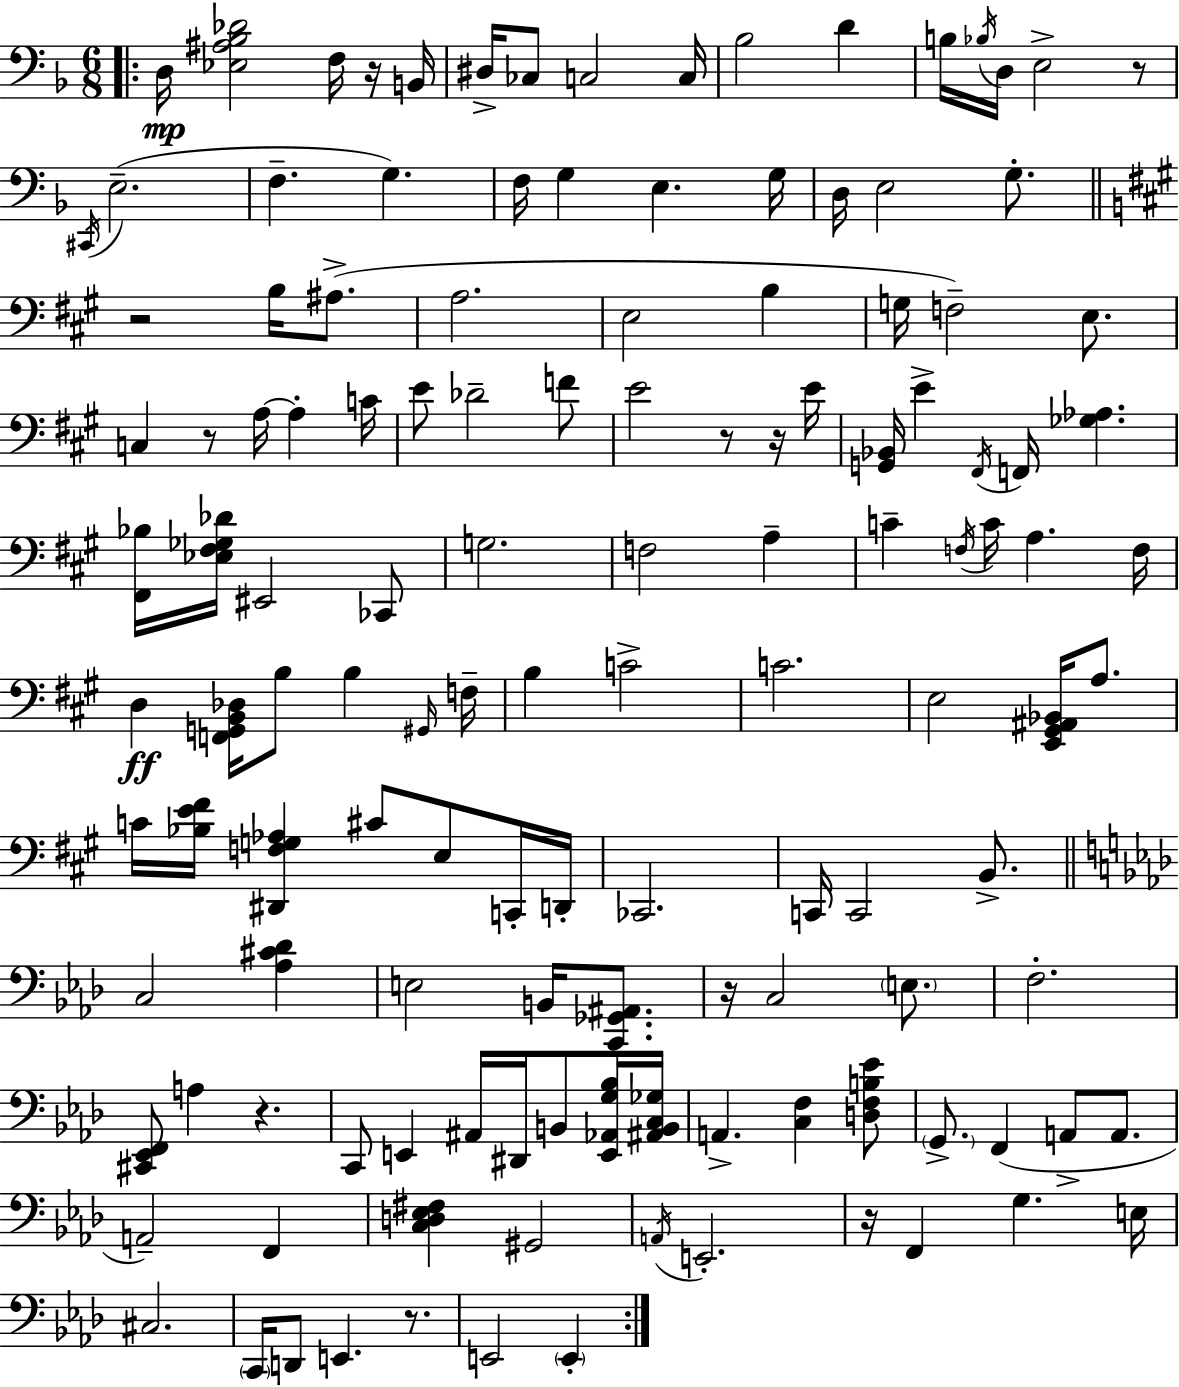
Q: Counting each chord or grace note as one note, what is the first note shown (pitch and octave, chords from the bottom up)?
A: D3